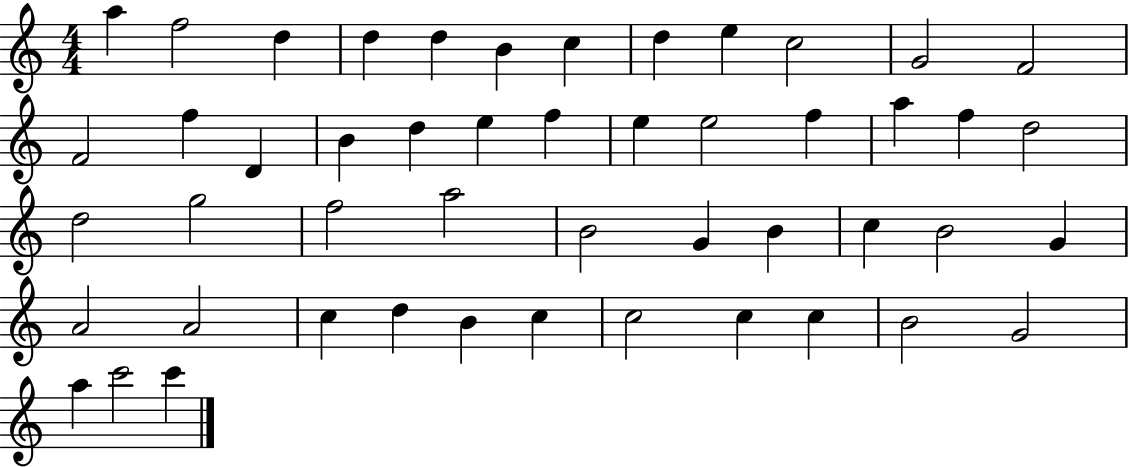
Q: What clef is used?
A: treble